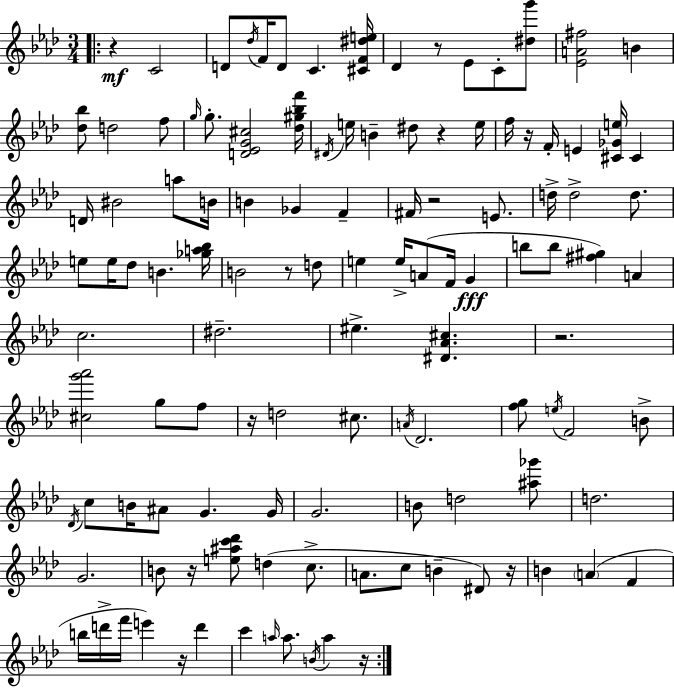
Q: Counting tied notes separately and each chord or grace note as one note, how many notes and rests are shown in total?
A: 118